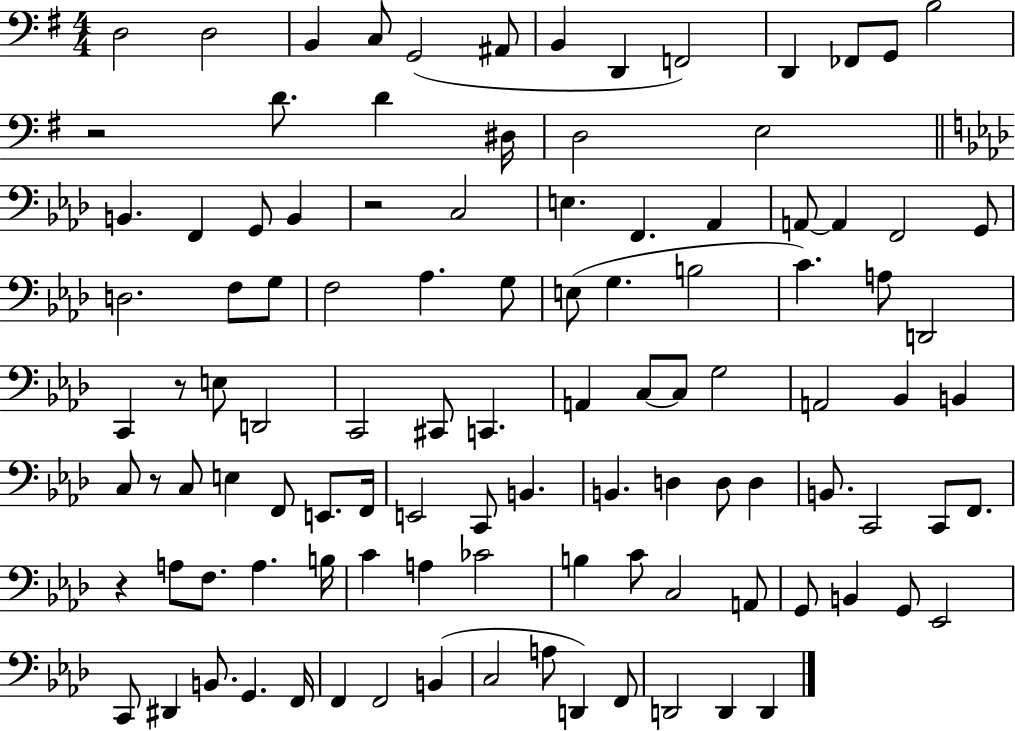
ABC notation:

X:1
T:
M:4/4
L:1/8
K:G clef=bass
D,4 D,4 | B,,2 C, (G,,4 ^A,, | B,,2 D,,2 =F,,4) | D,,2 _F,, G,, B,4 |
z4 D3/2 D2 ^D,/2 | D,4 E,4 ||
K:Ab clef=bass
=B,,3 F,,2 G,, =B,,2 | z4 C,4 | =E,3 F,,3 A,,2 | =A,,- =A,,2 F,,4 G,, |
=D,6 F, G, | F,4 A,3 G, | (=E, G,3 =B,4 | C3) =A, =D,,4 |
C,,2 z =E, =D,,4 | C,,4 ^C,, =C,,3 | =A,,2 C,- C, G,4 | =A,,4 B,,2 =B,,2 |
C, z C, =E,2 F,, =E,,3/2 F,,/2 | =E,,4 C,, =B,,3 | =B,,3 =D,2 =D, =D,2 | =B,,3/2 C,,4 C,, F,,3/2 |
z2 =A, F,3/2 =A,3 =B,/2 | C2 =A,2 _C4 | =B,2 C C,4 =A,, | G,, =B,,2 G,, E,,4 |
C,, ^D,,2 =B,,3/2 G,,3 F,,/2 | F,,2 F,,4 (=B,,2 | C,4 =A, =D,,2) F,, | =D,,4 =D,,2 =D,,2 |]